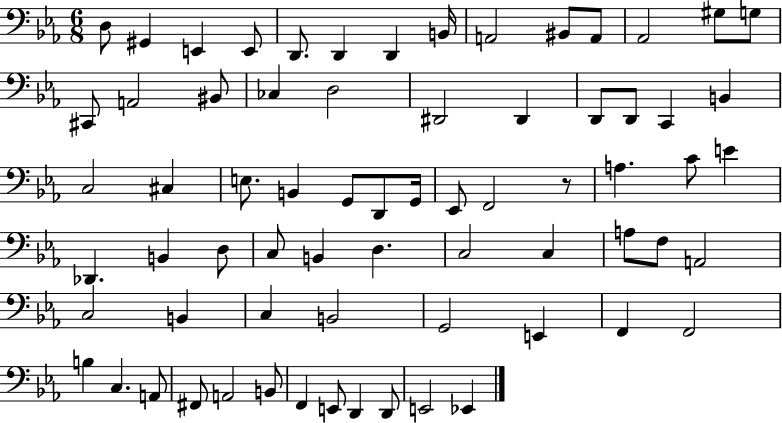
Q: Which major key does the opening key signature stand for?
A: Eb major